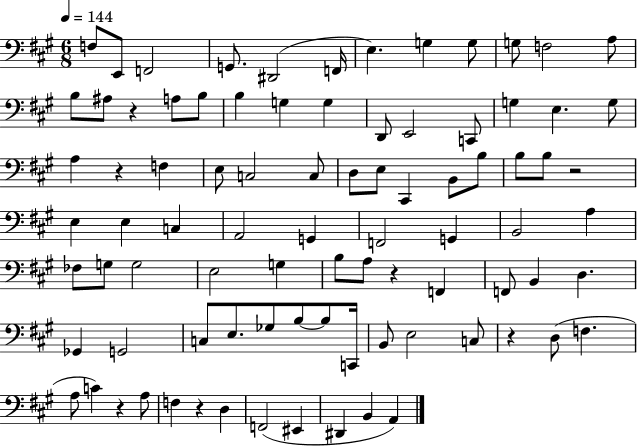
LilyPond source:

{
  \clef bass
  \numericTimeSignature
  \time 6/8
  \key a \major
  \tempo 4 = 144
  f8 e,8 f,2 | g,8. dis,2( f,16 | e4.) g4 g8 | g8 f2 a8 | \break b8 ais8 r4 a8 b8 | b4 g4 g4 | d,8 e,2 c,8 | g4 e4. g8 | \break a4 r4 f4 | e8 c2 c8 | d8 e8 cis,4 b,8 b8 | b8 b8 r2 | \break e4 e4 c4 | a,2 g,4 | f,2 g,4 | b,2 a4 | \break fes8 g8 g2 | e2 g4 | b8 a8 r4 f,4 | f,8 b,4 d4. | \break ges,4 g,2 | c8 e8. ges8 b8~ b8 c,16 | b,8 e2 c8 | r4 d8( f4. | \break a8 c'4) r4 a8 | f4 r4 d4 | f,2( eis,4 | dis,4 b,4 a,4) | \break \bar "|."
}